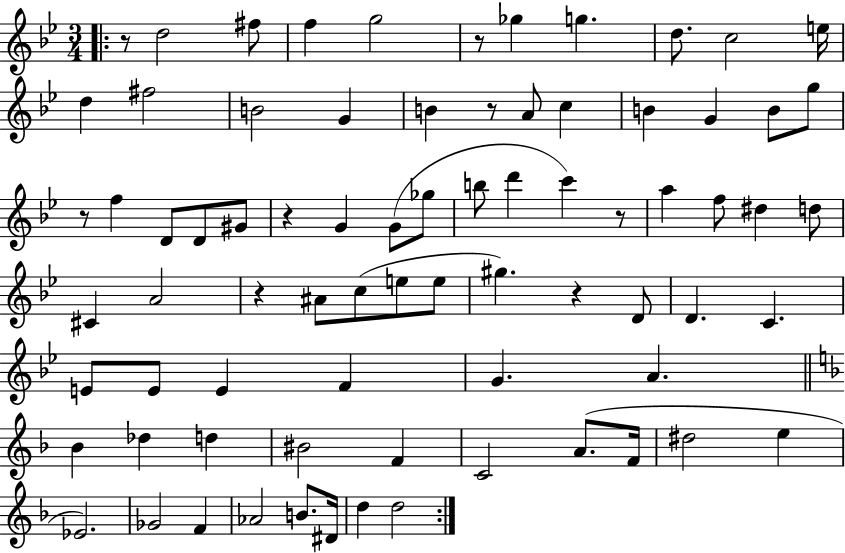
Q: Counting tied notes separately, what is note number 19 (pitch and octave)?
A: B4